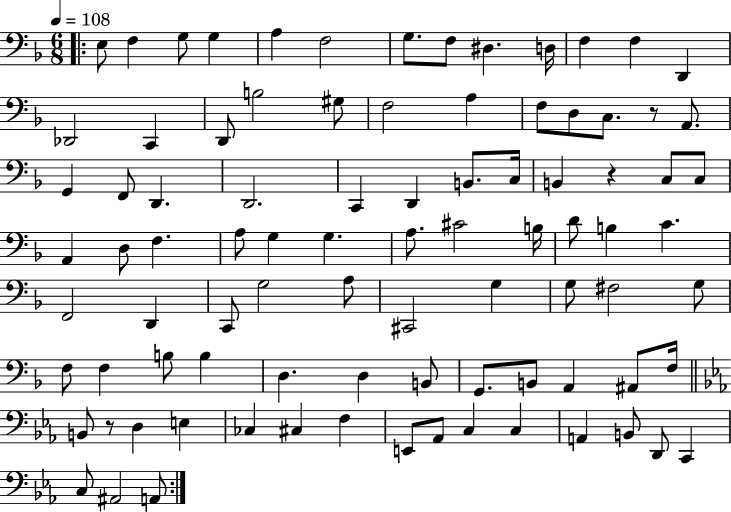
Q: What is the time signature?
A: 6/8